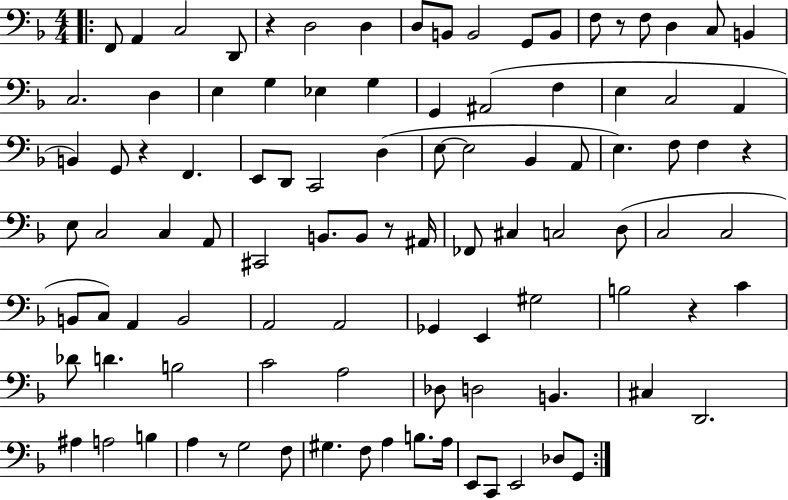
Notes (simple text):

F2/e A2/q C3/h D2/e R/q D3/h D3/q D3/e B2/e B2/h G2/e B2/e F3/e R/e F3/e D3/q C3/e B2/q C3/h. D3/q E3/q G3/q Eb3/q G3/q G2/q A#2/h F3/q E3/q C3/h A2/q B2/q G2/e R/q F2/q. E2/e D2/e C2/h D3/q E3/e E3/h Bb2/q A2/e E3/q. F3/e F3/q R/q E3/e C3/h C3/q A2/e C#2/h B2/e. B2/e R/e A#2/s Fb2/e C#3/q C3/h D3/e C3/h C3/h B2/e C3/e A2/q B2/h A2/h A2/h Gb2/q E2/q G#3/h B3/h R/q C4/q Db4/e D4/q. B3/h C4/h A3/h Db3/e D3/h B2/q. C#3/q D2/h. A#3/q A3/h B3/q A3/q R/e G3/h F3/e G#3/q. F3/e A3/q B3/e. A3/s E2/e C2/e E2/h Db3/e G2/e